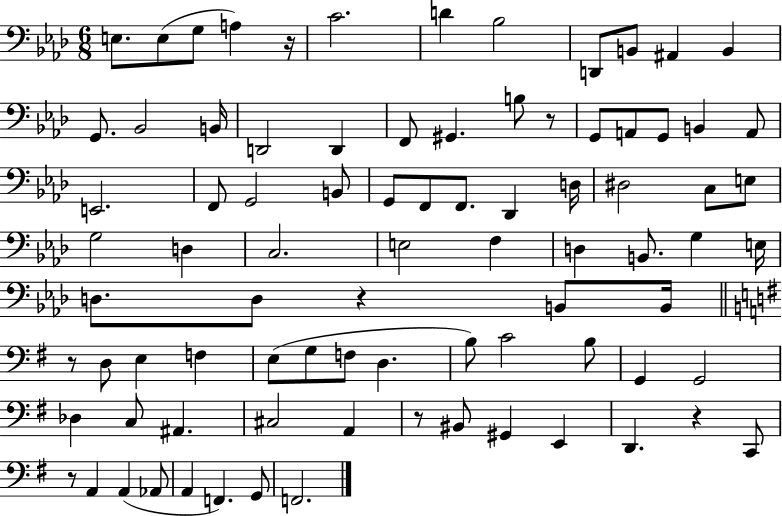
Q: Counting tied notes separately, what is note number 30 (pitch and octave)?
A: F2